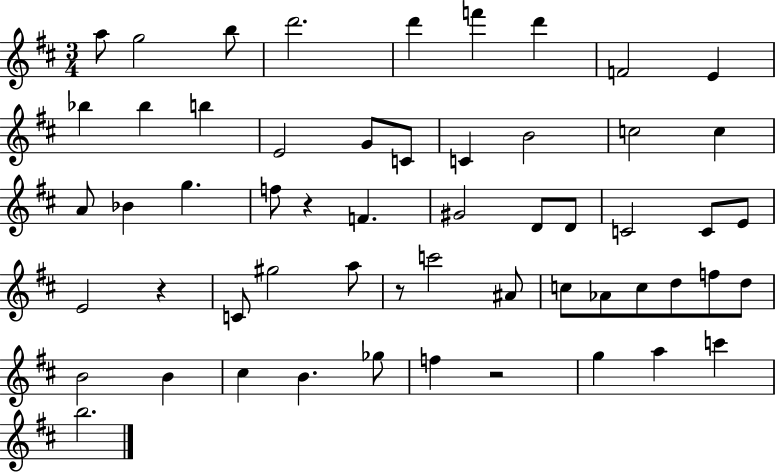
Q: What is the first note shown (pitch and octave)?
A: A5